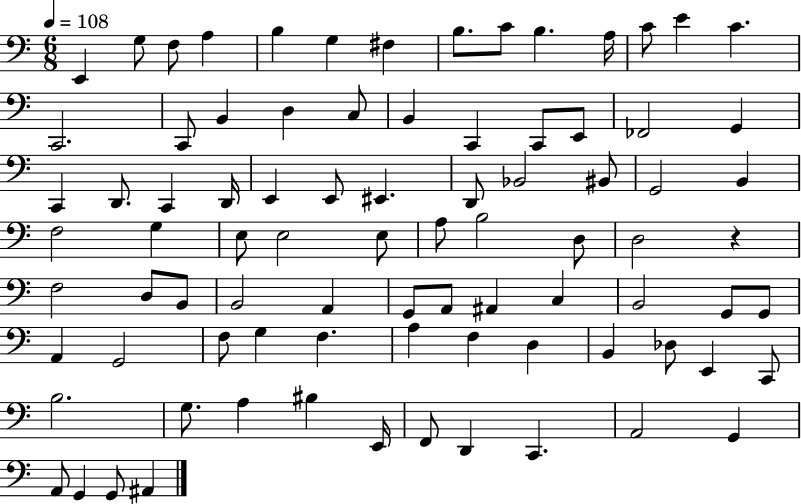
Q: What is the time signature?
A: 6/8